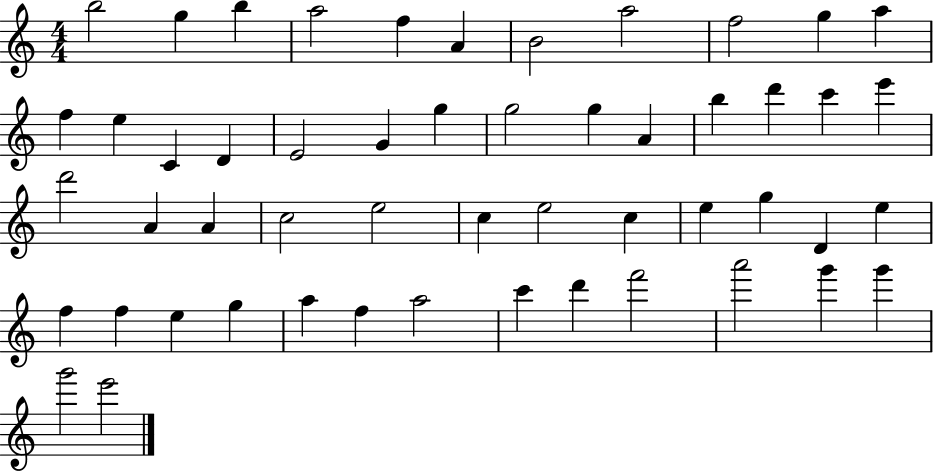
B5/h G5/q B5/q A5/h F5/q A4/q B4/h A5/h F5/h G5/q A5/q F5/q E5/q C4/q D4/q E4/h G4/q G5/q G5/h G5/q A4/q B5/q D6/q C6/q E6/q D6/h A4/q A4/q C5/h E5/h C5/q E5/h C5/q E5/q G5/q D4/q E5/q F5/q F5/q E5/q G5/q A5/q F5/q A5/h C6/q D6/q F6/h A6/h G6/q G6/q G6/h E6/h